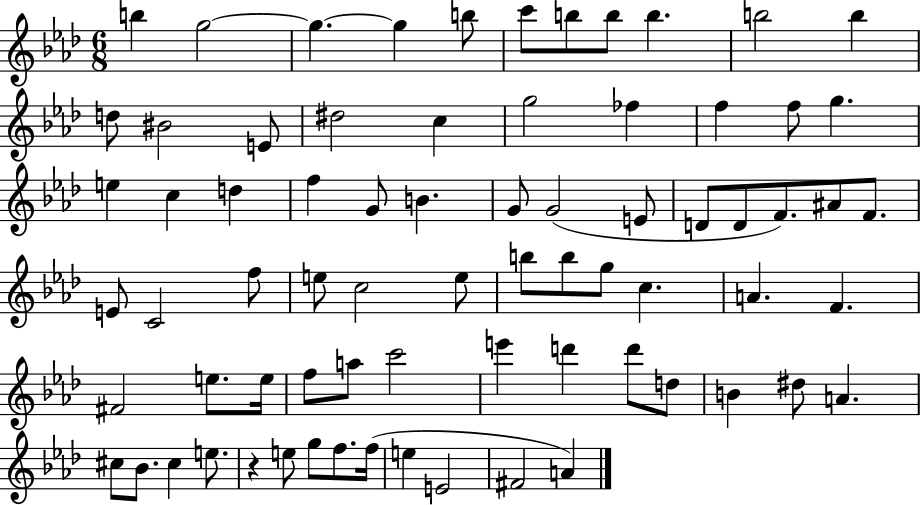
B5/q G5/h G5/q. G5/q B5/e C6/e B5/e B5/e B5/q. B5/h B5/q D5/e B#4/h E4/e D#5/h C5/q G5/h Fb5/q F5/q F5/e G5/q. E5/q C5/q D5/q F5/q G4/e B4/q. G4/e G4/h E4/e D4/e D4/e F4/e. A#4/e F4/e. E4/e C4/h F5/e E5/e C5/h E5/e B5/e B5/e G5/e C5/q. A4/q. F4/q. F#4/h E5/e. E5/s F5/e A5/e C6/h E6/q D6/q D6/e D5/e B4/q D#5/e A4/q. C#5/e Bb4/e. C#5/q E5/e. R/q E5/e G5/e F5/e. F5/s E5/q E4/h F#4/h A4/q